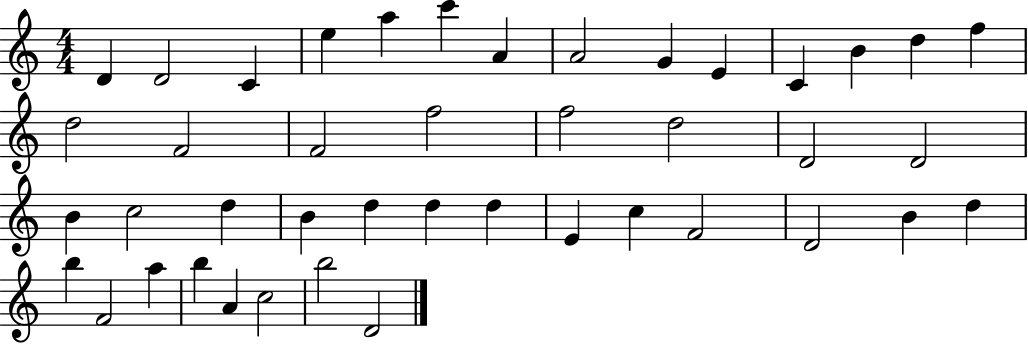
{
  \clef treble
  \numericTimeSignature
  \time 4/4
  \key c \major
  d'4 d'2 c'4 | e''4 a''4 c'''4 a'4 | a'2 g'4 e'4 | c'4 b'4 d''4 f''4 | \break d''2 f'2 | f'2 f''2 | f''2 d''2 | d'2 d'2 | \break b'4 c''2 d''4 | b'4 d''4 d''4 d''4 | e'4 c''4 f'2 | d'2 b'4 d''4 | \break b''4 f'2 a''4 | b''4 a'4 c''2 | b''2 d'2 | \bar "|."
}